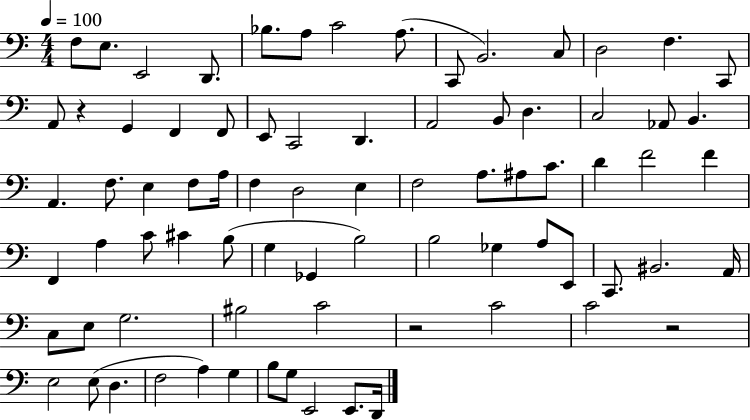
{
  \clef bass
  \numericTimeSignature
  \time 4/4
  \key c \major
  \tempo 4 = 100
  f8 e8. e,2 d,8. | bes8. a8 c'2 a8.( | c,8 b,2.) c8 | d2 f4. c,8 | \break a,8 r4 g,4 f,4 f,8 | e,8 c,2 d,4. | a,2 b,8 d4. | c2 aes,8 b,4. | \break a,4. f8. e4 f8 a16 | f4 d2 e4 | f2 a8. ais8 c'8. | d'4 f'2 f'4 | \break f,4 a4 c'8 cis'4 b8( | g4 ges,4 b2) | b2 ges4 a8 e,8 | c,8. bis,2. a,16 | \break c8 e8 g2. | bis2 c'2 | r2 c'2 | c'2 r2 | \break e2 e8( d4. | f2 a4) g4 | b8 g8 e,2 e,8. d,16 | \bar "|."
}